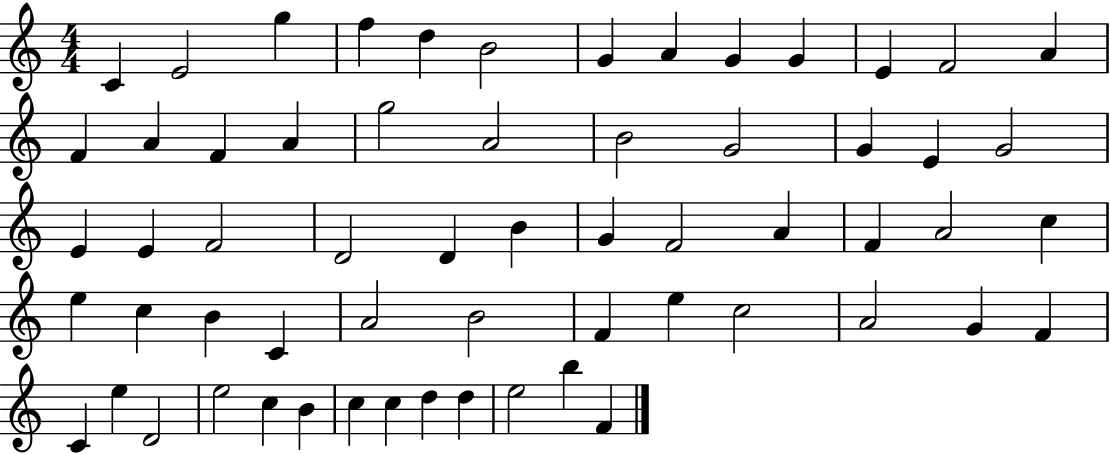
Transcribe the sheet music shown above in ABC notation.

X:1
T:
M:4/4
L:1/8
K:C
C2 E4 g2 | f2 d2 B4 | G2 A2 G2 G2 | E2 F4 A2 |
F2 A2 F2 A2 | g4 A4 | B4 G4 | G2 E2 G4 |
E2 E2 F4 | D4 D2 B2 | G2 F4 A2 | F2 A4 c2 |
e2 c2 B2 C2 | A4 B4 | F2 e2 c4 | A4 G2 F2 |
C2 e2 D4 | e4 c2 B2 | c2 c2 d2 d2 | e4 b2 F2 |]